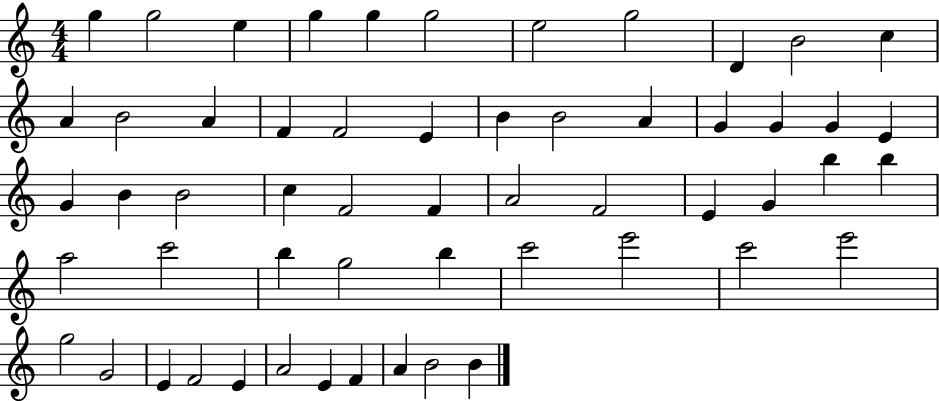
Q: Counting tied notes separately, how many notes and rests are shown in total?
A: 56